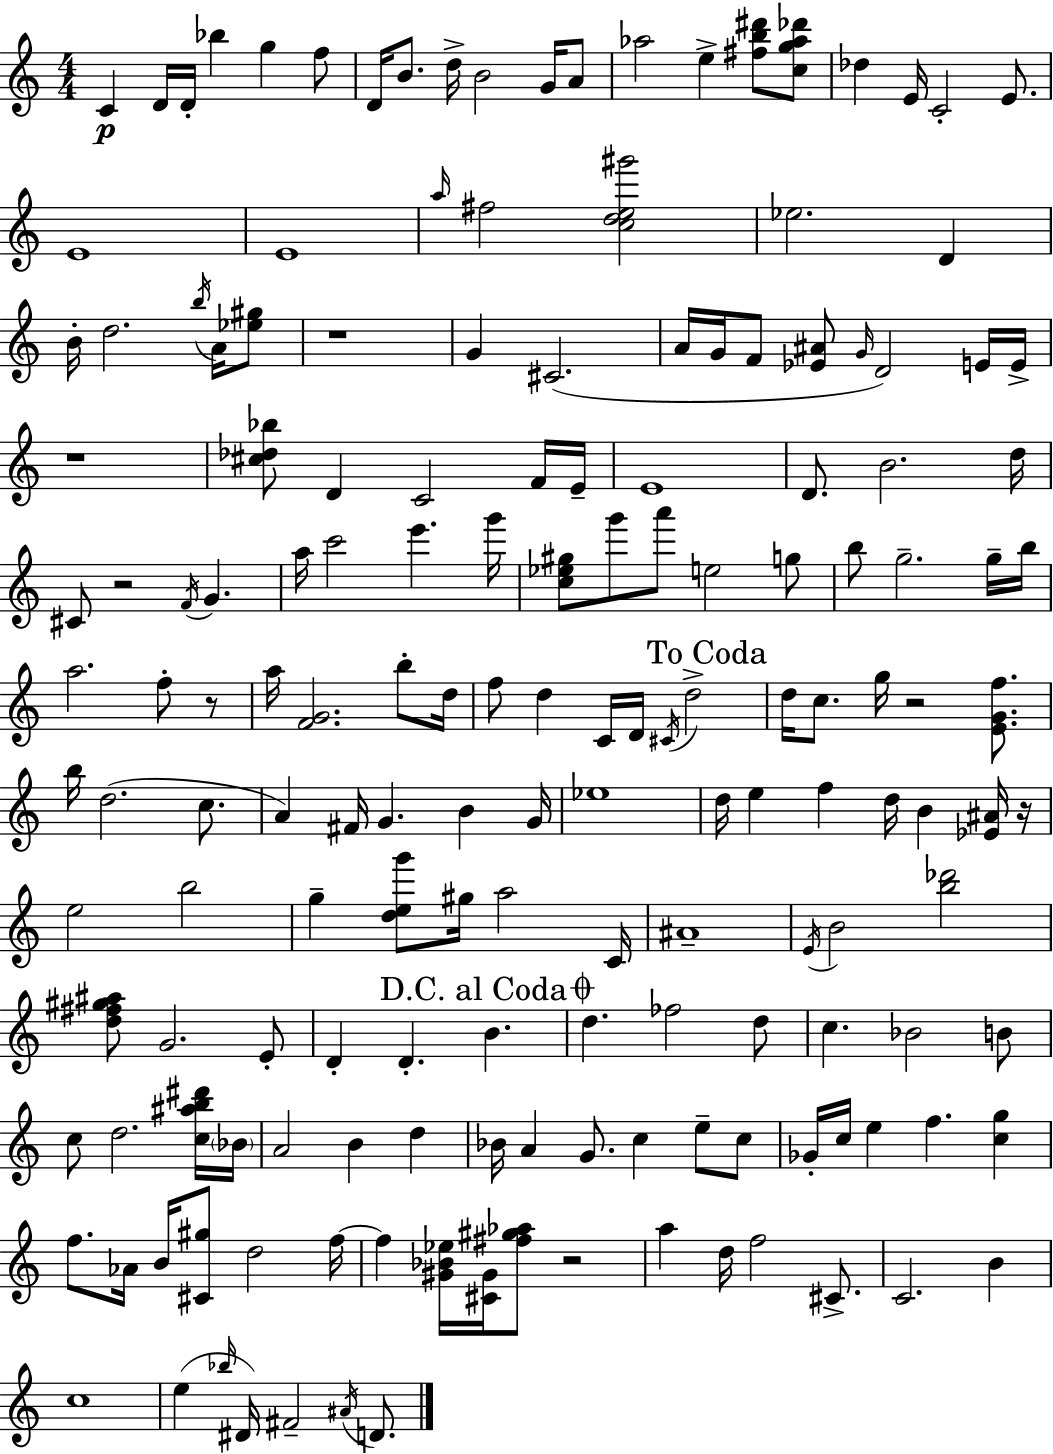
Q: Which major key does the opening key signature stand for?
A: C major